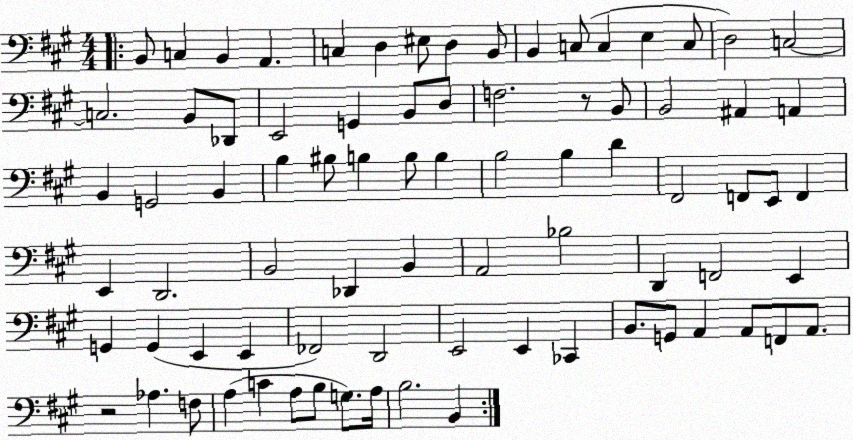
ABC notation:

X:1
T:
M:4/4
L:1/8
K:A clef=bass
|: B,, =C,2 B,,2 A,,3 | =C,2 D,2 ^E, D,2 B,, | B,,2 (=C, =C,2 E,2 =C, | D,4) =C,4- |
=C,6 B,, _D,, | E,,4 =G,,2 B,, D, | =F,6 z B,, | B,,4 ^A,,2 =A,,2 |
B,,2 =G,,4 B,,2 | B,2 ^B, =B,2 =B, =B,2 | B,4 B,2 D2 | F,,4 =F,, E,, =F,,2 |
E,,2 D,,6 | B,,4 _D,,2 B,,2 | A,,4 _B,4 | D,,2 =F,,4 E,,2 |
=G,,2 (=G,,2 E,,2 E,,2 | _F,,4) D,,4 | E,,4 E,,2 _C,,2 | B,,3/2 =G,, A,,2 A,, =F,, A,,3/2 |
z4 _A,3 =F, | (A,2 =C2 A, B, =G,3/2) A,/2 | B,6 B,,2 :|